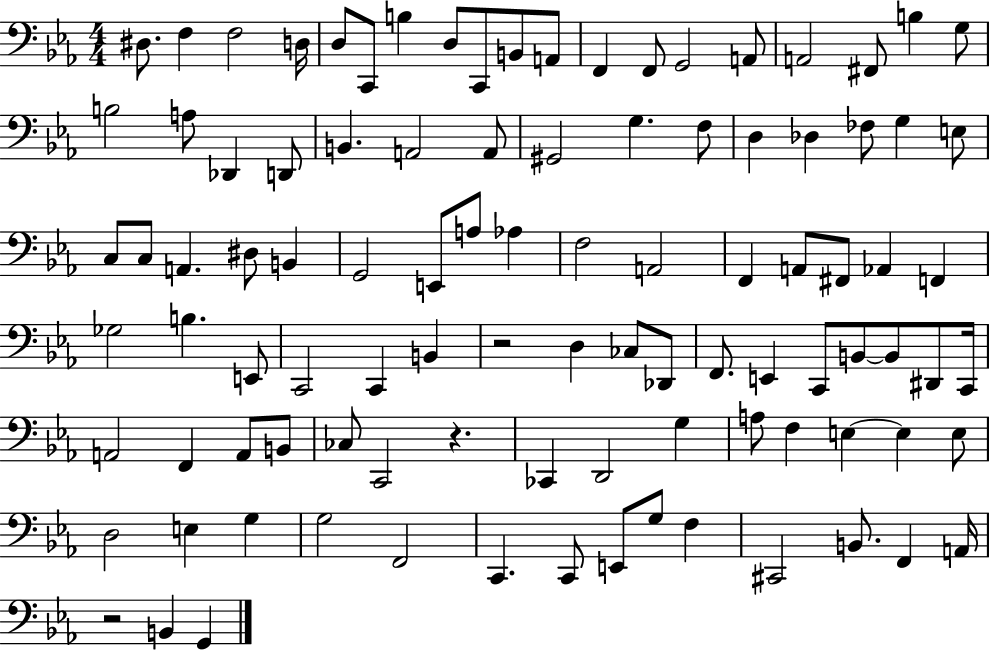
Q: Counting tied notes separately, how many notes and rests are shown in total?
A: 99